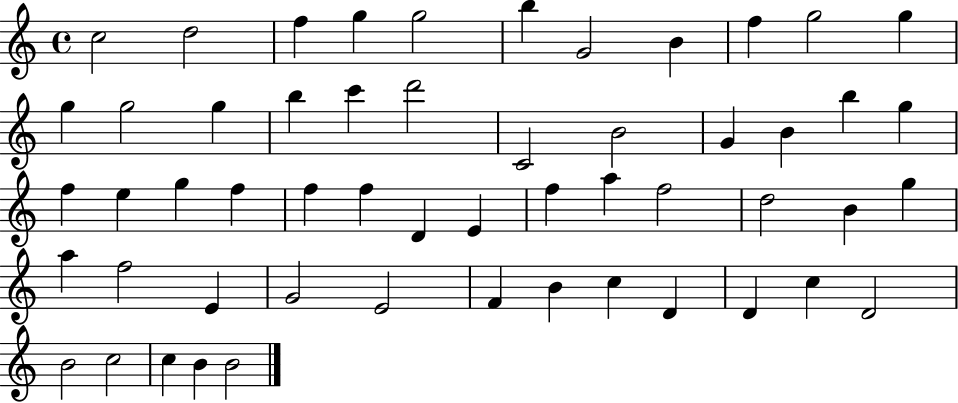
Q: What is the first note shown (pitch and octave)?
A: C5